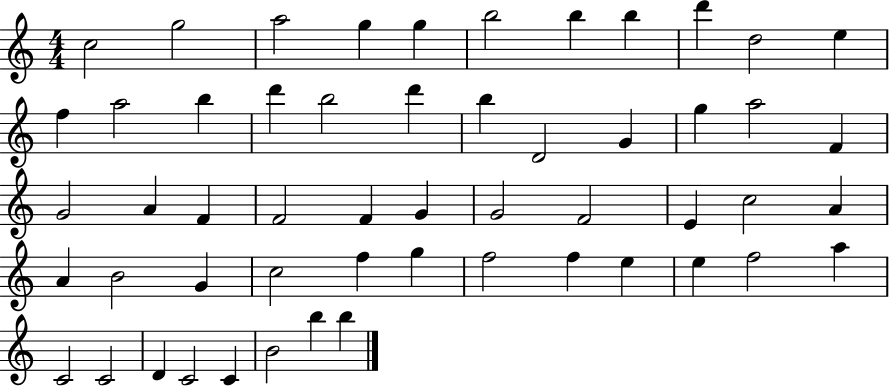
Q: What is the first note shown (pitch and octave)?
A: C5